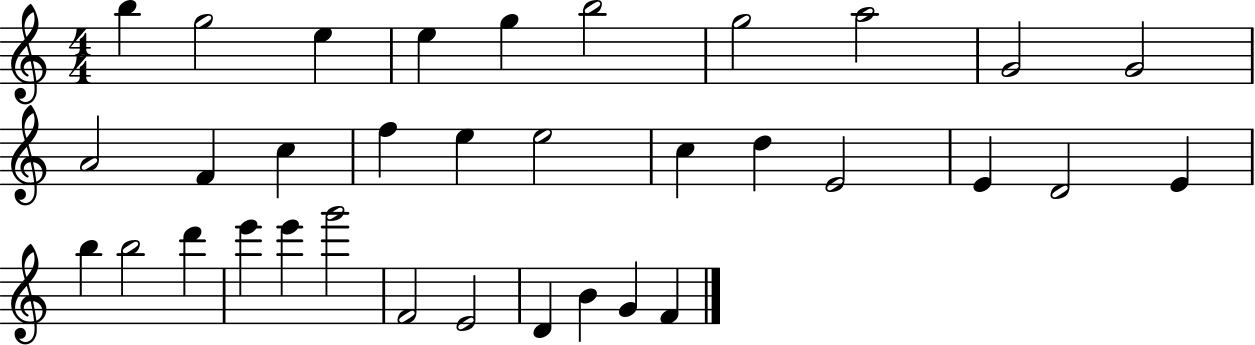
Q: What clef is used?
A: treble